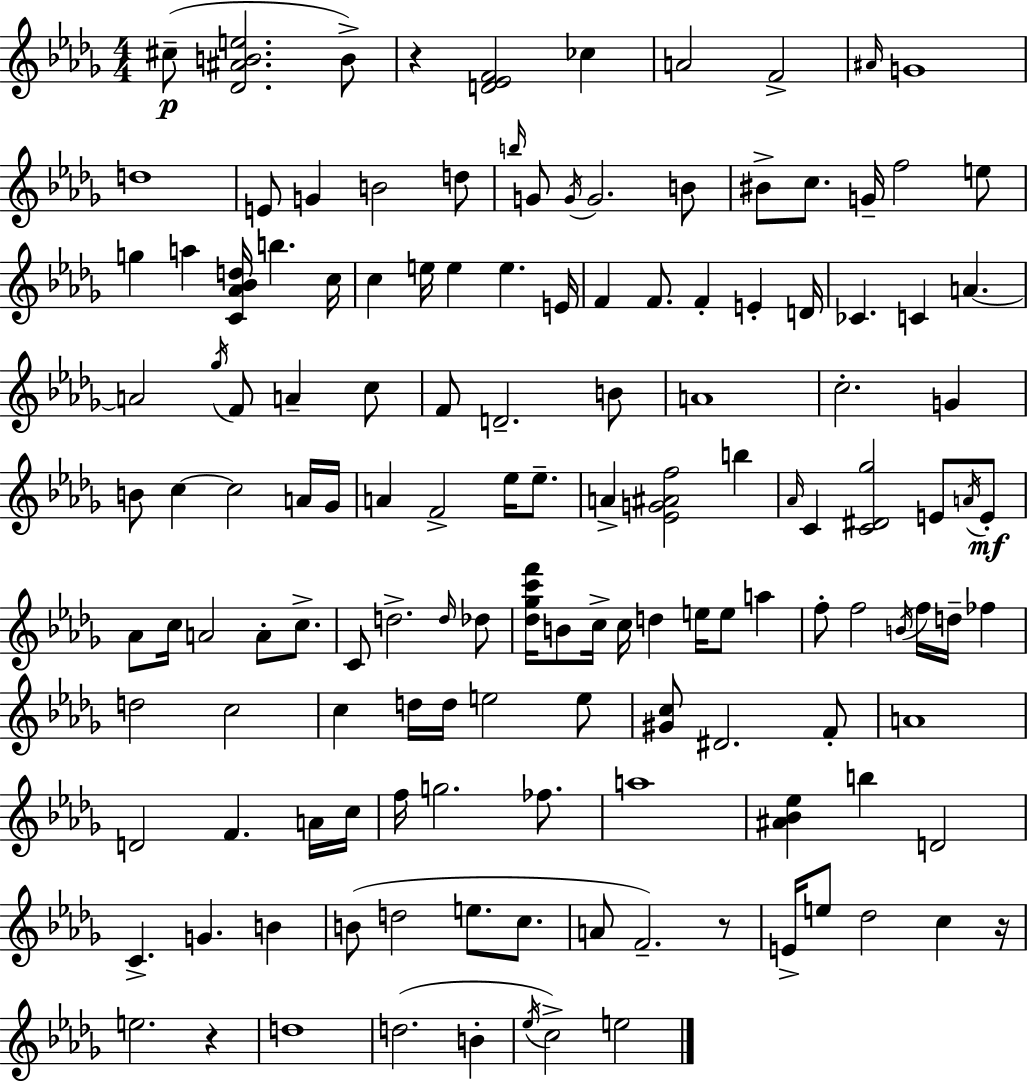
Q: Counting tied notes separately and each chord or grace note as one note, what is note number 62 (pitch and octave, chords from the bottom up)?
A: Eb5